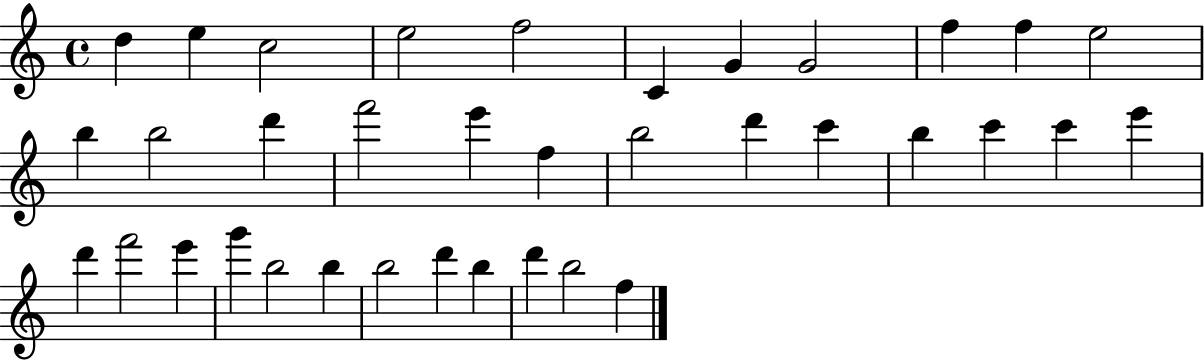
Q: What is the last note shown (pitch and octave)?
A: F5